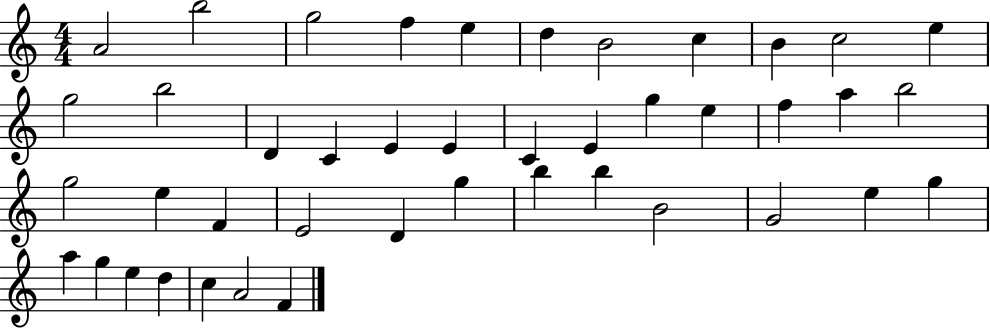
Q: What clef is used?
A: treble